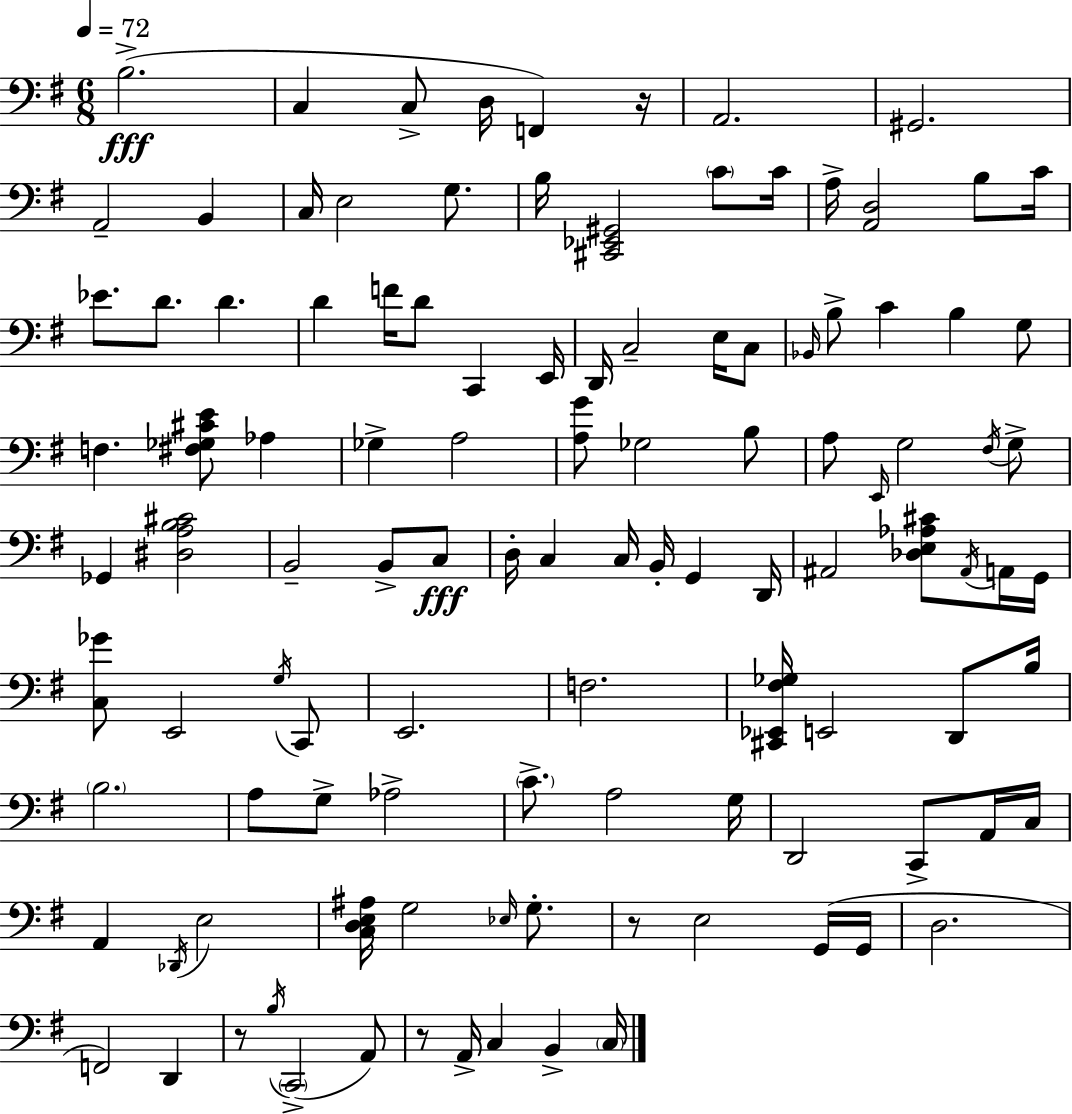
{
  \clef bass
  \numericTimeSignature
  \time 6/8
  \key g \major
  \tempo 4 = 72
  b2.->(\fff | c4 c8-> d16 f,4) r16 | a,2. | gis,2. | \break a,2-- b,4 | c16 e2 g8. | b16 <cis, ees, gis,>2 \parenthesize c'8 c'16 | a16-> <a, d>2 b8 c'16 | \break ees'8. d'8. d'4. | d'4 f'16 d'8 c,4 e,16 | d,16 c2-- e16 c8 | \grace { bes,16 } b8-> c'4 b4 g8 | \break f4. <fis ges cis' e'>8 aes4 | ges4-> a2 | <a g'>8 ges2 b8 | a8 \grace { e,16 } g2 \acciaccatura { fis16 } g8-> | \break ges,4 <dis a b cis'>2 | b,2-- b,8-> c8\fff | d16-. c4 c16 b,16-. g,4 d,16 | ais,2 <des e aes cis'>8 \acciaccatura { ais,16 } a,16 g,16 | \break <c ges'>8 e,2 \acciaccatura { g16 } c,8 | e,2. | f2. | <cis, ees, fis ges>16 e,2 d,8 b16 | \break \parenthesize b2. | a8 g8-> aes2-> | \parenthesize c'8.-> a2 g16 | d,2 c,8-> a,16 c16 | \break a,4 \acciaccatura { des,16 } e2 | <c d e ais>16 g2 \grace { ees16 } g8.-. | r8 e2 g,16( g,16 | d2. | \break f,2) d,4 | r8 \acciaccatura { b16 }( \parenthesize c,2-> a,8) | r8 a,16-> c4 b,4-> \parenthesize c16 | \bar "|."
}